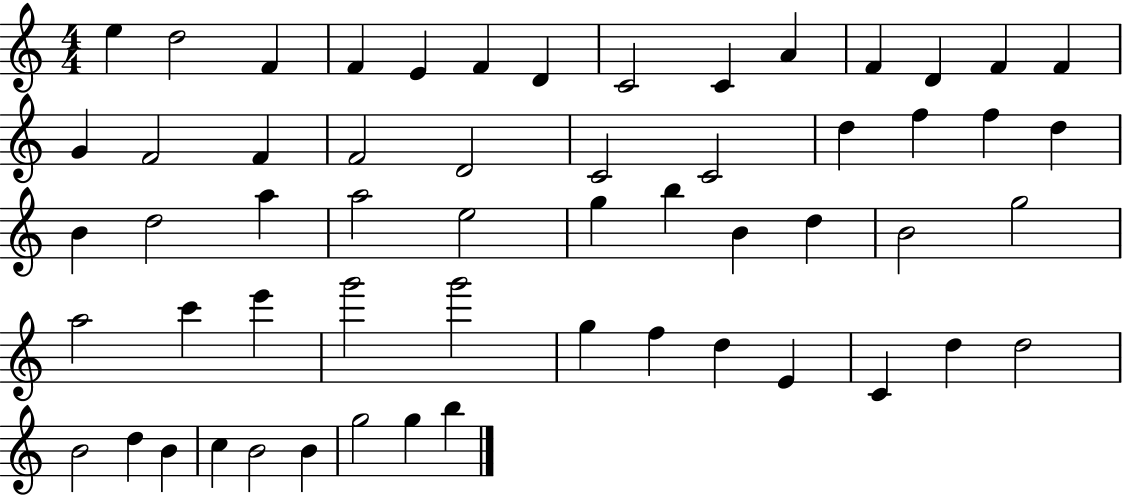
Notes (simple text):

E5/q D5/h F4/q F4/q E4/q F4/q D4/q C4/h C4/q A4/q F4/q D4/q F4/q F4/q G4/q F4/h F4/q F4/h D4/h C4/h C4/h D5/q F5/q F5/q D5/q B4/q D5/h A5/q A5/h E5/h G5/q B5/q B4/q D5/q B4/h G5/h A5/h C6/q E6/q G6/h G6/h G5/q F5/q D5/q E4/q C4/q D5/q D5/h B4/h D5/q B4/q C5/q B4/h B4/q G5/h G5/q B5/q